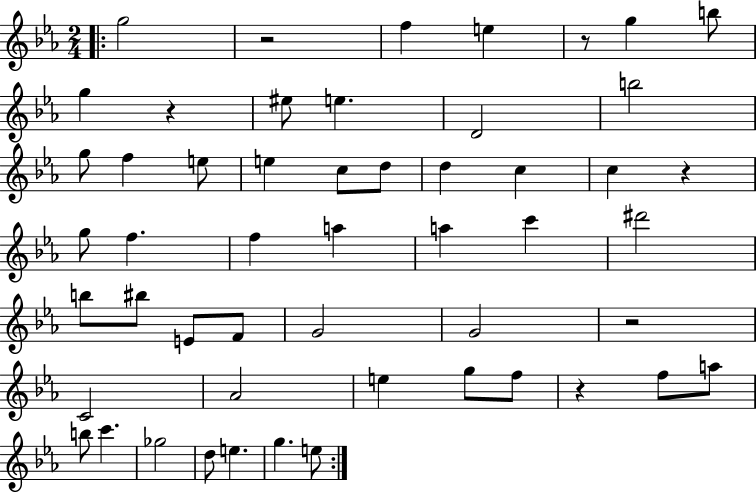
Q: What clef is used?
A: treble